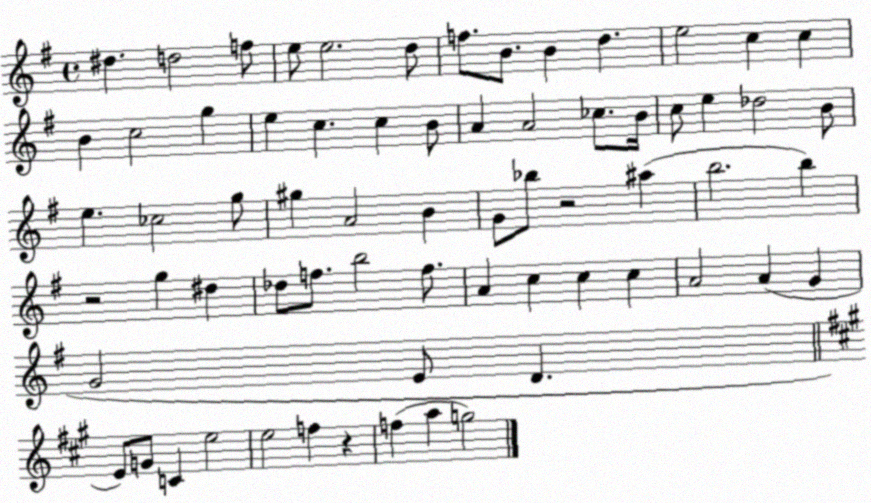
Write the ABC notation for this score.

X:1
T:
M:C
L:1/8
K:G
^d3 =d4 =f | e e6 d | =f3/2 B3/2 B2 d3 | e4 c2 c2 |
B2 c4 g2 | e2 c3 c2 B | A2 A4 _c3/2 B/2 | c e2 _d4 B |
e3 _c4 g | ^g2 A4 B2 | G _b z4 (^a2 | b6 b2) |
z4 g2 ^d2 | _d =f3/2 b4 =f3/2 | A2 c2 c2 c2 | A4 (A2 G2 |
G4 E D3 ||
K:A
E) =G =C2 e4 | e4 =f2 z2 | (=f2 a2 =g4) |]